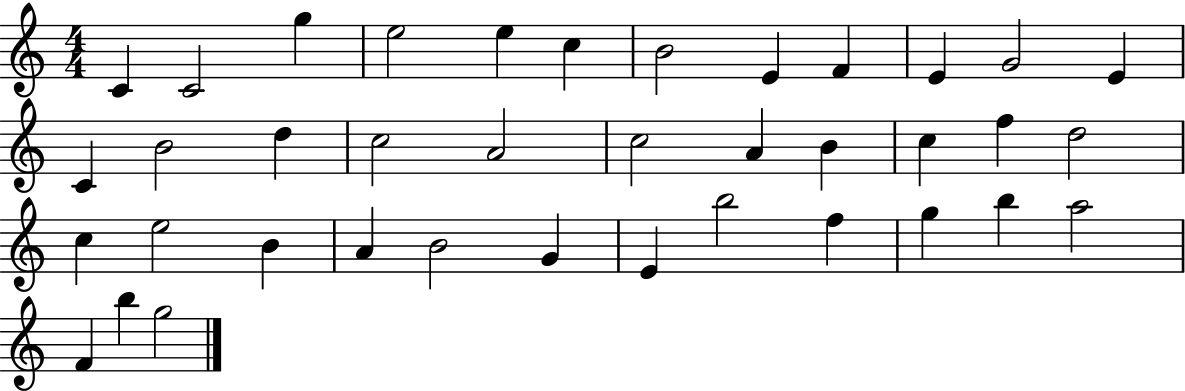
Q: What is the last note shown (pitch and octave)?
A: G5